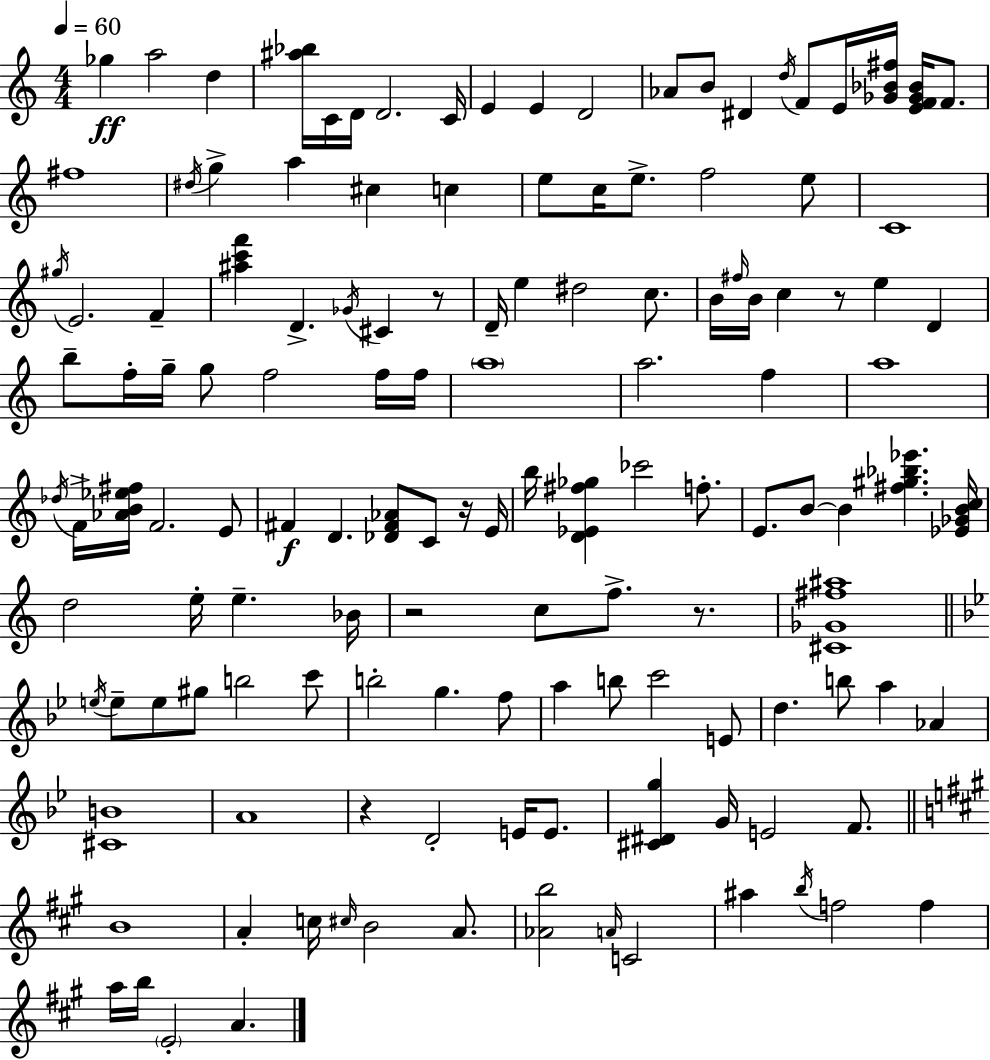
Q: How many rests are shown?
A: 6